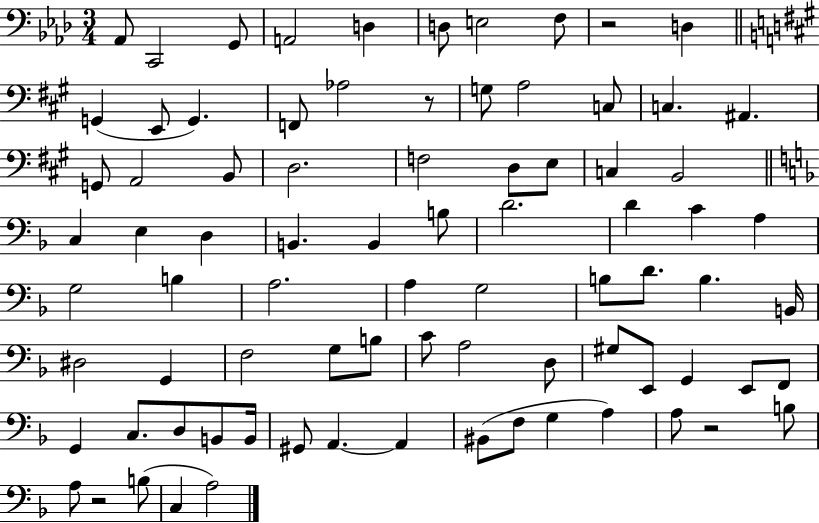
Ab2/e C2/h G2/e A2/h D3/q D3/e E3/h F3/e R/h D3/q G2/q E2/e G2/q. F2/e Ab3/h R/e G3/e A3/h C3/e C3/q. A#2/q. G2/e A2/h B2/e D3/h. F3/h D3/e E3/e C3/q B2/h C3/q E3/q D3/q B2/q. B2/q B3/e D4/h. D4/q C4/q A3/q G3/h B3/q A3/h. A3/q G3/h B3/e D4/e. B3/q. B2/s D#3/h G2/q F3/h G3/e B3/e C4/e A3/h D3/e G#3/e E2/e G2/q E2/e F2/e G2/q C3/e. D3/e B2/e B2/s G#2/e A2/q. A2/q B#2/e F3/e G3/q A3/q A3/e R/h B3/e A3/e R/h B3/e C3/q A3/h